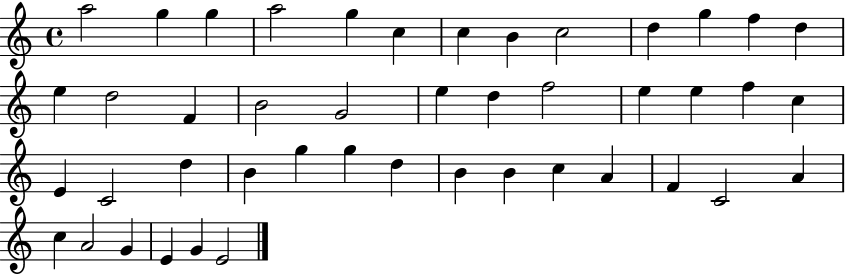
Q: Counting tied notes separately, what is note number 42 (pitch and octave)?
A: G4